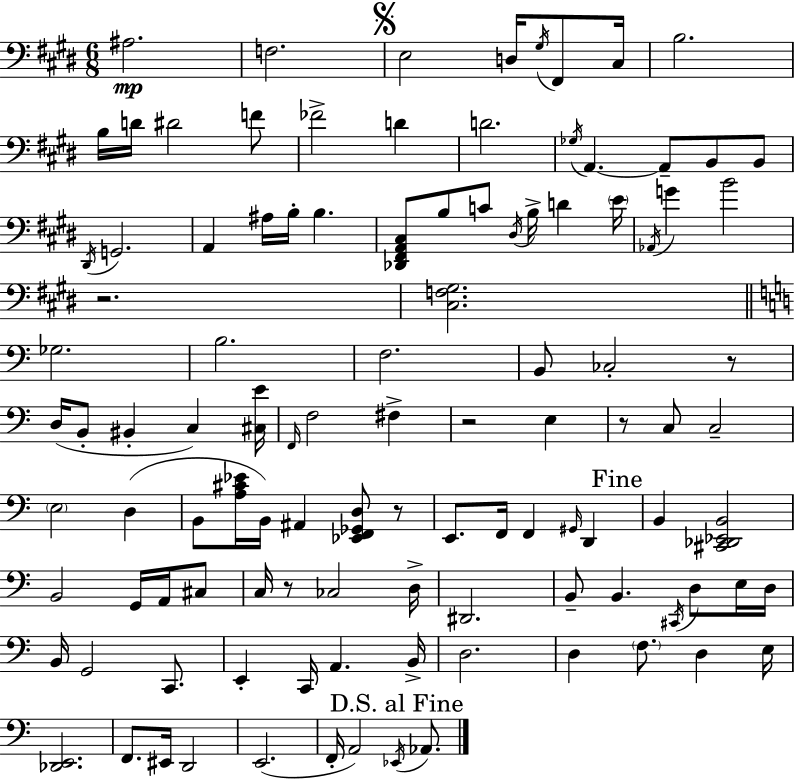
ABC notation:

X:1
T:
M:6/8
L:1/8
K:E clef=bass
!mp!^A,6 | =F,6 !segno!| E,4 =D,/2 {/G,/2} F,, C,/2 | B,6 |
B,/2 =D/2 ^D4 =F | !accent!_F4 =D2 | =D6 | {/_G,/2} A,,3- !tenuto!A,, B,, B,, |
{/D,,/2} =G,,6 | A,,2 ^A,/2 .B,/2 B,3 | [_D,,F,,A,,C,] B, =C {/^D,/2} !accent!B,/2 =D2 E/2 | {/_A,,/2} =G2 B4 |
z6 | [C,=F,G,]6 ||
K:C clef=bass
_G,6 | B,6 | F,6 | B,, ._C,4 z |
(D,/2 .B,, .^B,,2 C,2) [^C,E]/2 | {F,,/2} F,4 !accent!^F,2 | z4 E,2 | z C, !tenuto!C,4 |
E,4 (D,2 | B,, [A,^C_E]/2 B,,/2) ^A,,2 [_E,,F,,_G,,D,] z | E,,3/2 F,,/2 F,,2 {^G,,/2} D,,2 "^Fine"| B,,2 [^C,,_D,,_E,,B,,]4 |
B,,4 G,,/2 A,,/2 ^C, | C,/2 z _C,4 !accent!D,/2 | ^D,,6 | !tenuto!B,, B,,3 {/^C,,/2} D, E,/2 D,/2 |
B,,/2 G,,4 C,,3/2 | .E,,2 C,,/2 A,,3 !accent!B,,/2 | D,6 | D,2 F,3/2 D,2 E,/2 |
[_D,,E,,]6 | F,,3/2 ^E,,/2 D,,4 | (E,,6 | .F,,/2 A,,4) {/_E,,/2} _A,,3/2 "^D.S. al Fine"|]